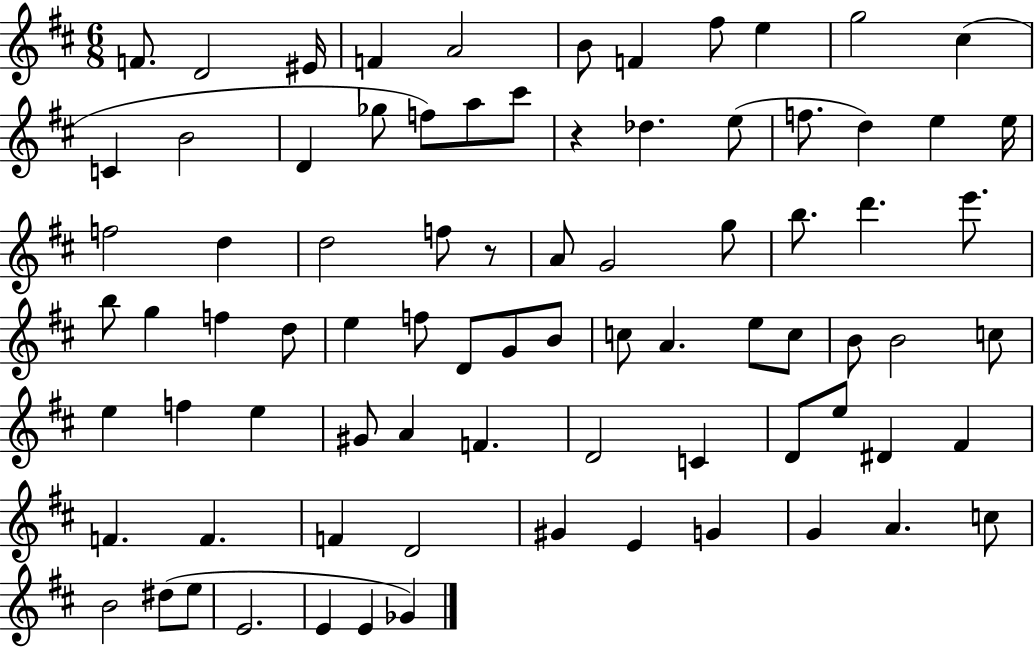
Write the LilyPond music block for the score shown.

{
  \clef treble
  \numericTimeSignature
  \time 6/8
  \key d \major
  f'8. d'2 eis'16 | f'4 a'2 | b'8 f'4 fis''8 e''4 | g''2 cis''4( | \break c'4 b'2 | d'4 ges''8 f''8) a''8 cis'''8 | r4 des''4. e''8( | f''8. d''4) e''4 e''16 | \break f''2 d''4 | d''2 f''8 r8 | a'8 g'2 g''8 | b''8. d'''4. e'''8. | \break b''8 g''4 f''4 d''8 | e''4 f''8 d'8 g'8 b'8 | c''8 a'4. e''8 c''8 | b'8 b'2 c''8 | \break e''4 f''4 e''4 | gis'8 a'4 f'4. | d'2 c'4 | d'8 e''8 dis'4 fis'4 | \break f'4. f'4. | f'4 d'2 | gis'4 e'4 g'4 | g'4 a'4. c''8 | \break b'2 dis''8( e''8 | e'2. | e'4 e'4 ges'4) | \bar "|."
}